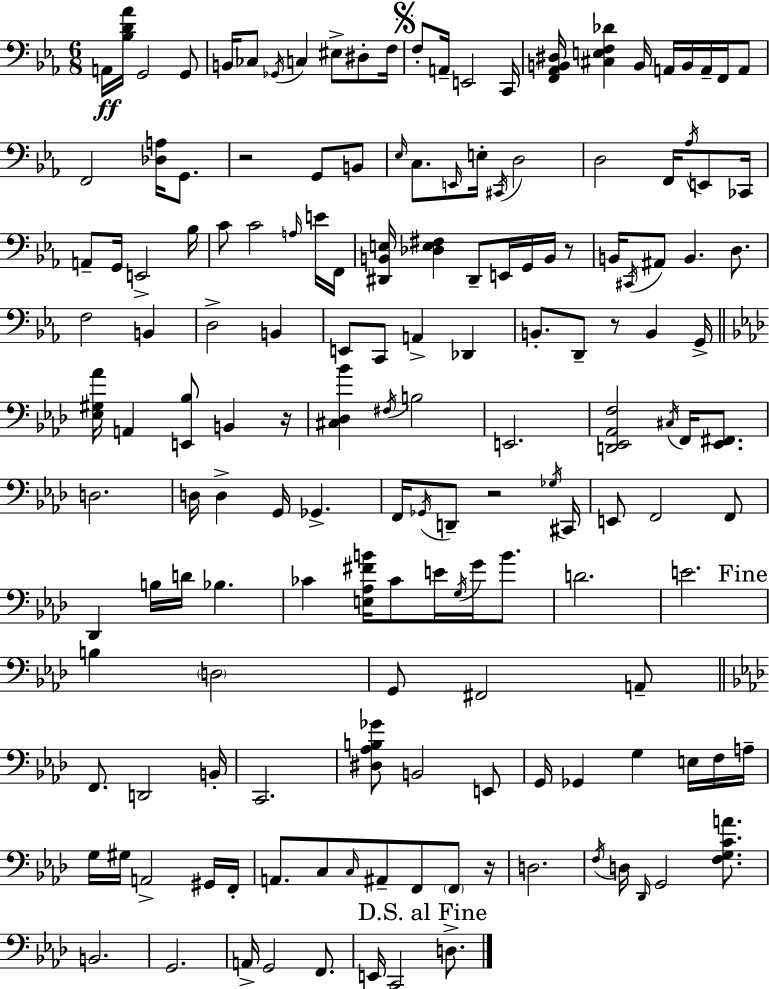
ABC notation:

X:1
T:
M:6/8
L:1/8
K:Cm clef=bass
!ff!=A,,/2 [B,D_A]/2 G,,4 G,, | =B,,/2 _C, {/_G,,/2} =C,2 !accent!^E, .^D, F,/2 !segno!| .F, !tenuto!=A,,/2 =E,,4 C,,/2 | [F,,A,,=B,,^D,]/2 [^C,=E,F,_D]2 =B,,/2 =A,,/2 =B,,/2 !tenuto!=A,,/2 F,,/2 =A,, |
F,,4 [_D,=A,]/2 G,,3/2 | z4 G,, =B,, | {E,/2} C,3/2 {=E,,/2} .=E,/2 {/^C,,/2} D,4 | D,4 F,,/2 {/A,/2} =E,, _C,,/2 |
!tenuto!=A,, G,,/2 !accent!=E,,4 B,/2 | C C4 {=A,/2} =E/2 F,,/2 | [^D,,=B,,=E,]/2 [_D,=E,^F,]2 !tenuto!^D,, =E,,/2 G,,/2 =B,,/2 z | =B,,/2 {/^C,,/2} ^A,, =B,,3 D,3/2 |
F,4 =B,,2 | !accent!D,4 =B,,2 | =E,, C,, !accent!=A,,2 _D,,2 | .=B,,3/2 !tenuto!D,, z =B,,2 !accent!G,,/2 ||
K:Fm clef=bass
[E,^G,A]/2 =A,,2 [=E,,B,] =B,,2 z/2 | [^C,D,B]2 {/^F,/2} =B,4 | =E,,6 | [=D,,E,,A,,F,]4 {/^C,/2} F,,/2 [E,,^F,,]3/2 |
=D,6 | =D,/2 !accent!=D,2 G,,/2 !accent!_G,,3 | F,,/2 {/_G,,/2} !tenuto!=D,, z4 {/_G,/2} ^C,,/2 | =E,, F,,4 F,, |
D,,2 =B,/2 =D/2 _B,3 | _C2 [=E,A,^F=B]/2 _C =E/2 {/G,/2} G/2 =B3/2 | =D6 | =E6 "^Fine"|
=B,2 =D,4 | G,, ^F,,4 !tenuto!=A,, ||
K:Fm clef=bass
F,,3/2 =D,,4 .=B,,/2 | C,,6 | [^D,A,=B,_G] =B,,4 =E,, | G,,/2 _G,,2 =G,2 =E,/2 F,/2 !tenuto!=A,/2 |
G,/2 ^G,/2 !accent!=A,,4 ^G,,/2 .F,,/2 | =A,,3/2 C, {C,/2} !tenuto!^A,, F,, F,, z/2 | =D,6 | {/F,/2} =D,/2 {_D,,/2} G,,4 [F,G,C=A]3/2 |
=B,,6 | G,,6 | !accent!=A,,/2 G,,4 F,,3/2 | =E,,/2 C,,4 !accent!=D,3/2 "^D.S. al Fine"|]